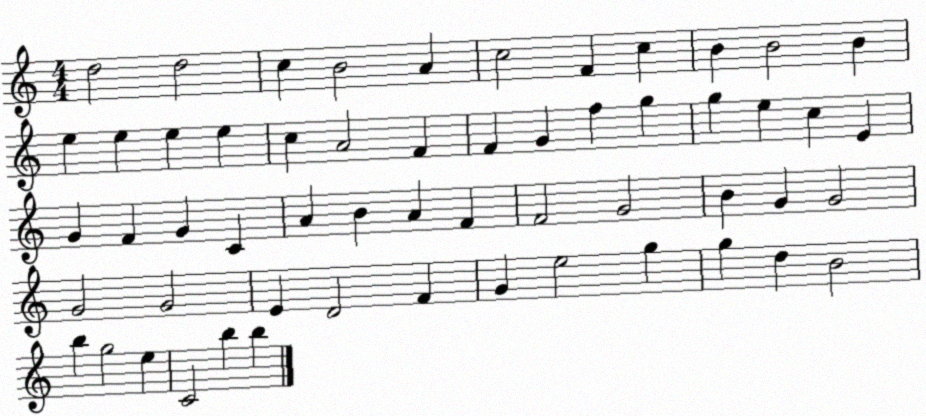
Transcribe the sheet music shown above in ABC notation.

X:1
T:
M:4/4
L:1/8
K:C
d4 d4 | c2 B4 A2 | c4 F2 c2 | B2 B4 B2 |
e2 e2 e2 e2 | c2 A4 F2 | F2 G2 f2 g2 | g2 e2 c2 E2 |
G2 F2 G2 C2 | A2 B2 A2 F2 | F4 G4 | B2 G2 G4 |
G4 G4 | E2 D4 F2 | G2 e4 g2 | g2 d2 B4 |
b2 g4 e2 | C4 b2 b2 |]